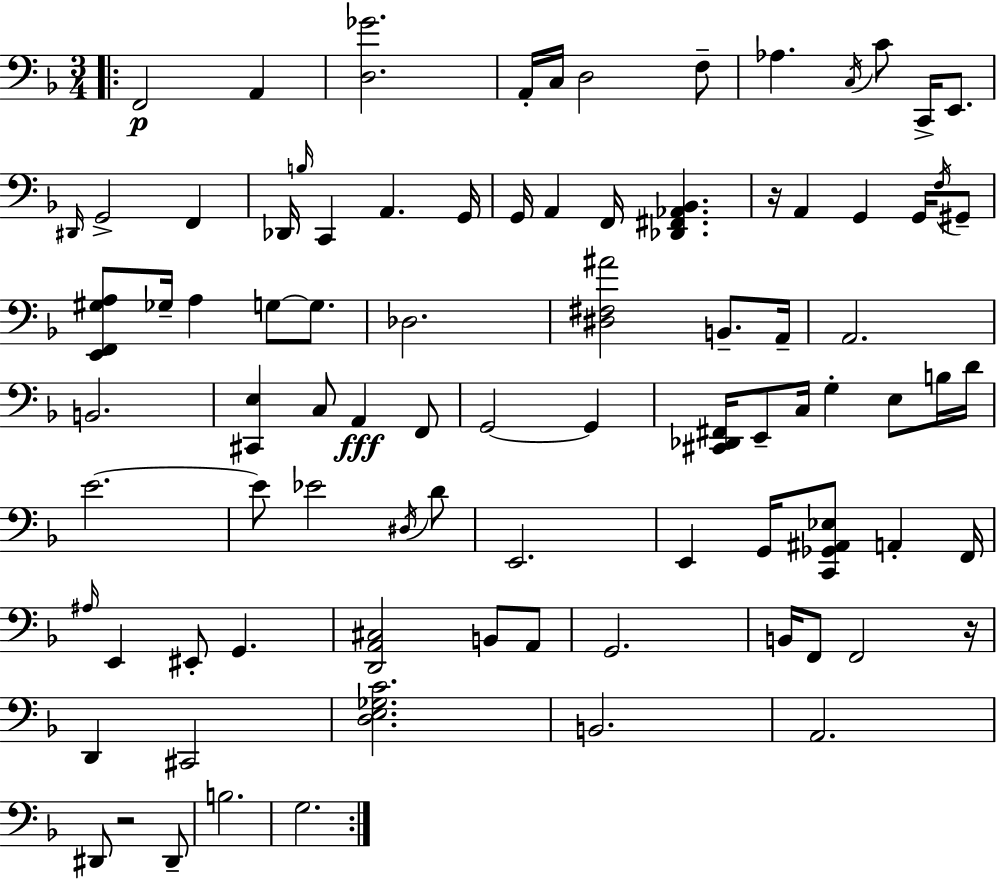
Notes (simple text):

F2/h A2/q [D3,Gb4]/h. A2/s C3/s D3/h F3/e Ab3/q. {C3/s} C4/e C2/s E2/e. {D#2/s} G2/h F2/q Db2/s {B3/s} C2/q A2/q. G2/s G2/s A2/q F2/s [Db2,F#2,Ab2,Bb2]/q. R/s A2/q G2/q G2/s {F3/s} G#2/e [E2,F2,G#3,A3]/e Gb3/s A3/q G3/e G3/e. Db3/h. [D#3,F#3,A#4]/h B2/e. A2/s A2/h. B2/h. [C#2,E3]/q C3/e A2/q F2/e G2/h G2/q [C#2,Db2,F#2]/s E2/e C3/s G3/q E3/e B3/s D4/s E4/h. E4/e Eb4/h {D#3/s} D4/e E2/h. E2/q G2/s [C2,Gb2,A#2,Eb3]/e A2/q F2/s {A#3/s} E2/q E#2/e G2/q. [D2,A2,C#3]/h B2/e A2/e G2/h. B2/s F2/e F2/h R/s D2/q C#2/h [D3,E3,Gb3,C4]/h. B2/h. A2/h. D#2/e R/h D#2/e B3/h. G3/h.